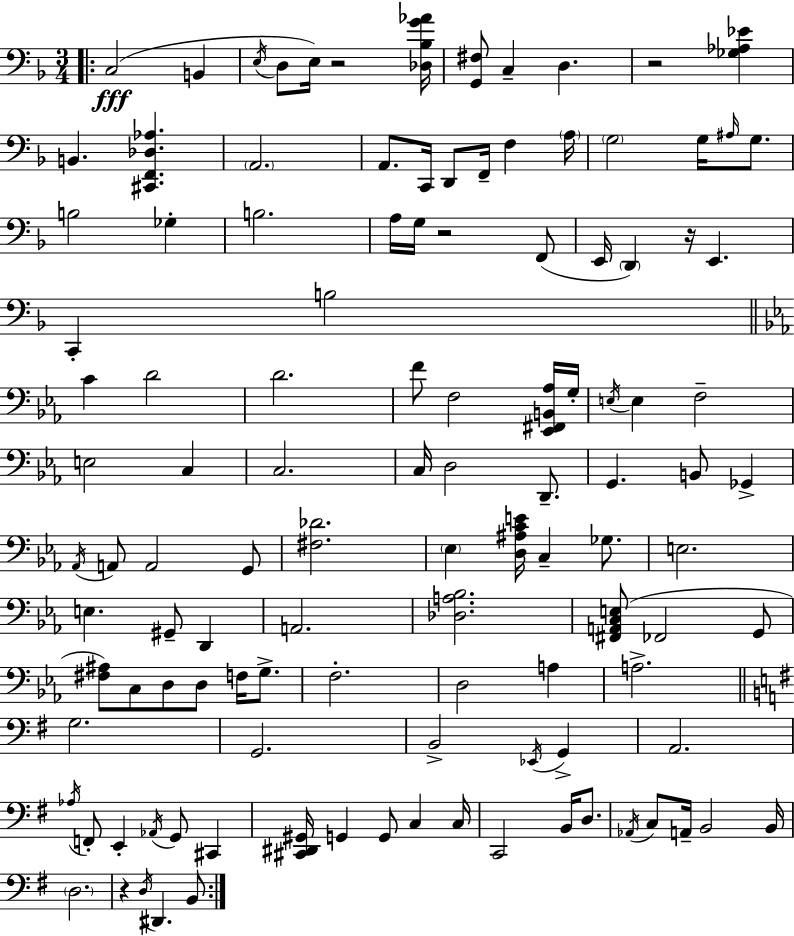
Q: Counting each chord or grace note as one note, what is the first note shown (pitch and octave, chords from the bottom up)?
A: C3